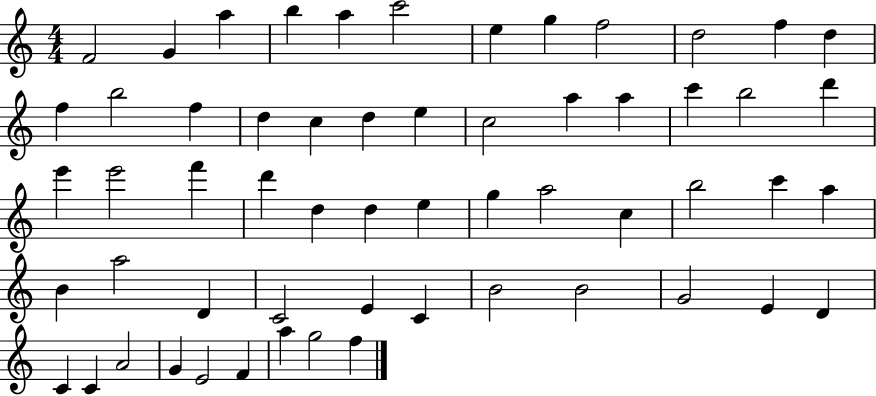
{
  \clef treble
  \numericTimeSignature
  \time 4/4
  \key c \major
  f'2 g'4 a''4 | b''4 a''4 c'''2 | e''4 g''4 f''2 | d''2 f''4 d''4 | \break f''4 b''2 f''4 | d''4 c''4 d''4 e''4 | c''2 a''4 a''4 | c'''4 b''2 d'''4 | \break e'''4 e'''2 f'''4 | d'''4 d''4 d''4 e''4 | g''4 a''2 c''4 | b''2 c'''4 a''4 | \break b'4 a''2 d'4 | c'2 e'4 c'4 | b'2 b'2 | g'2 e'4 d'4 | \break c'4 c'4 a'2 | g'4 e'2 f'4 | a''4 g''2 f''4 | \bar "|."
}